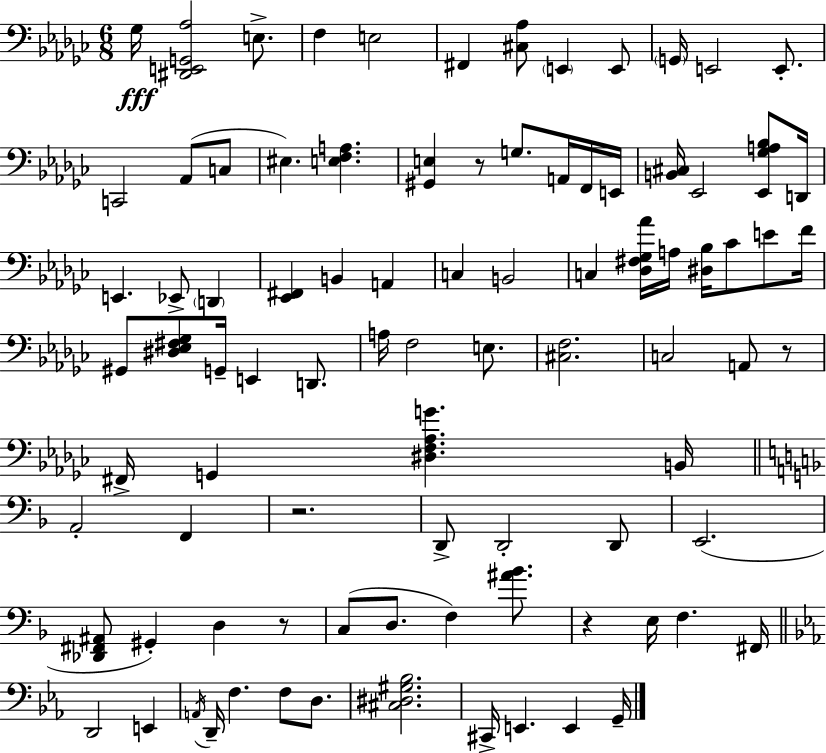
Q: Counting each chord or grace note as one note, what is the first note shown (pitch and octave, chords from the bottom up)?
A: Gb3